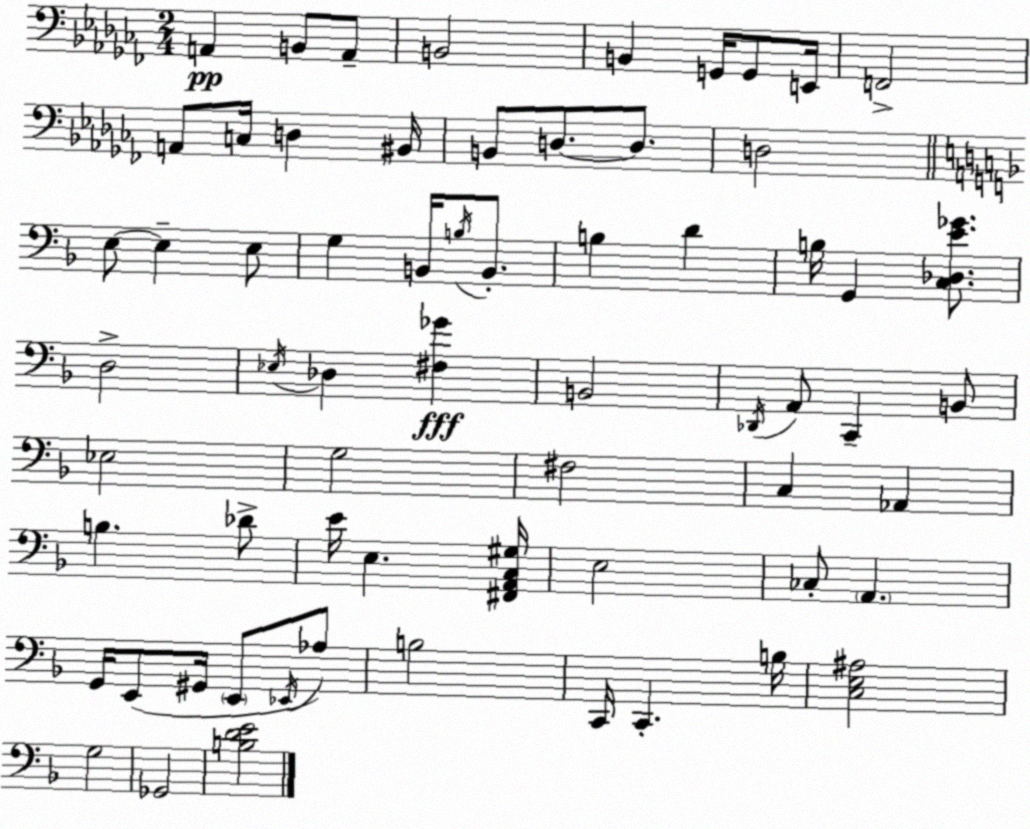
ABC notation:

X:1
T:
M:2/4
L:1/8
K:Abm clef=bass
!pp!=A,,2 =B,, !tenuto!=A,, | =B,,4 | =B,,2 =G,,/2 =G,, =E,,/2 | !accent!=F,,4 |
=A,, =C,/2 =D,2 ^B,,/2 | =B,, =D,3/2- =D,3/2 | =D,4 ||
K:Dm clef=bass
E,- !tenuto!E,2 E, | G,2 =B,,/2 {/=B,/2} .=B,,3/2 | =B,2 D2 | =B,/2 G,,2 [C,_D,E_G]3/2 |
!accent!D,4 | {/_E,/2} _D,2 !fff![^F,_G]2 | =B,,4 | {/_D,,/2} A,, !tenuto!C,,2 =B,, |
_E,4 | G,4 | ^F,4 | C,2 _A,,2 |
=B,3 !accent!_D | E/2 E,3 [^F,,A,,C,^G,]/2 | E,4 | ._C, A,,3 |
G,,/2 (E,, ^G,,/2 E,, {/_E,,/2} _A,) | =B,4 | C,,/2 .C,,3 =B,/2 | [C,E,^A,]4 |
G,4 | _G,,4 | [=B,DE]4 |]